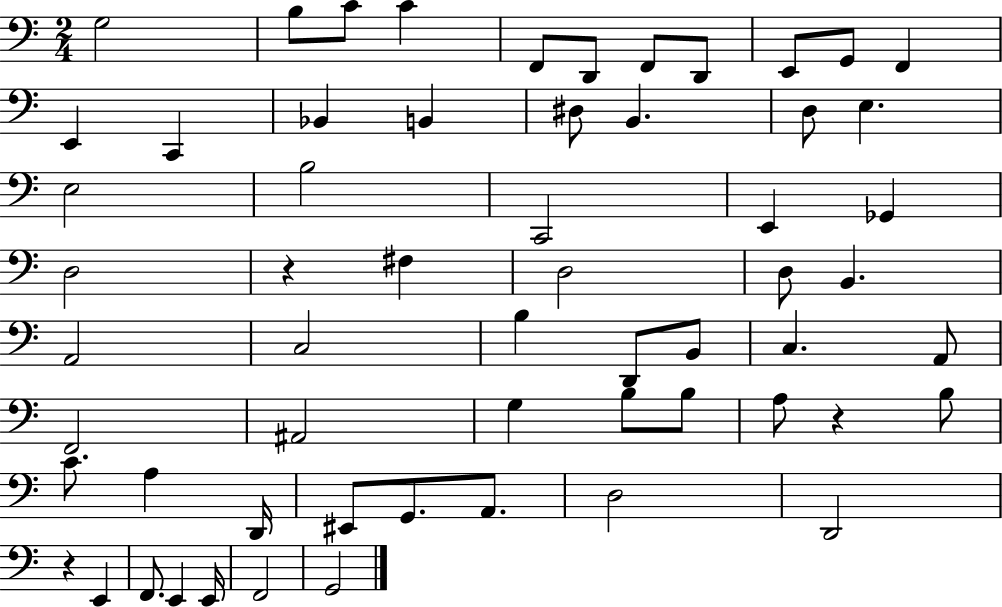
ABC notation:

X:1
T:
M:2/4
L:1/8
K:C clef=bass
G,4 | B, C C2 | F,, D,, F,, D,, | E,, G,, F,,2 |
E,,2 C,,2 | _B,,2 =B,,2 | ^D, B,,3 | D, E,3 |
E,4 | B,4 | C,,4 | E,,2 _G,,2 |
D,4 | z2 ^F,2 | D,4 | D, B,,3 |
A,,4 | C,4 | B,2 D,, B,, | C,3 A,, |
F,,4 | ^A,,4 | G,2 B, B, | A, z2 B, |
C3/2 A,2 D,,/2 | ^E,, G,,3/2 A,,3/2 | D,4 | D,,4 |
z2 E,,2 | F,,3/2 E,,2 E,,/2 | F,,4 | G,,4 |]